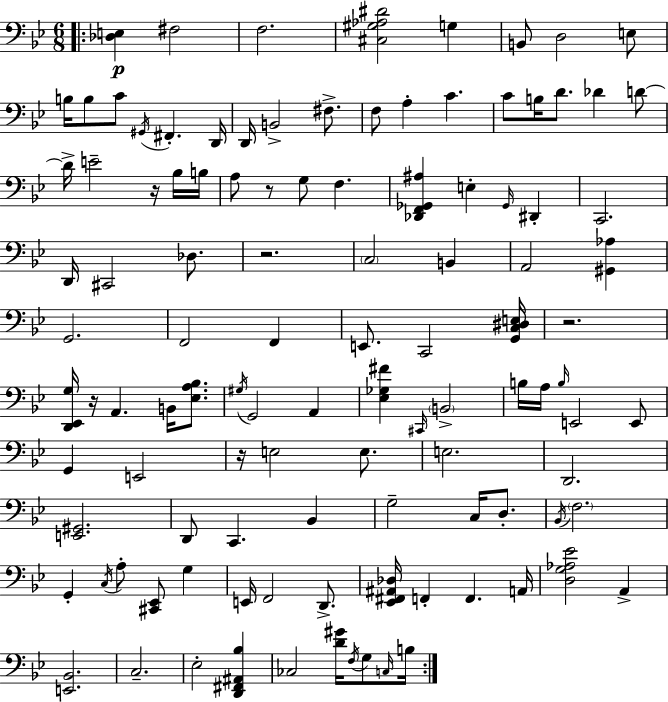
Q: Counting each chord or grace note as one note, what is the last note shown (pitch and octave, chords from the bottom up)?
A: B3